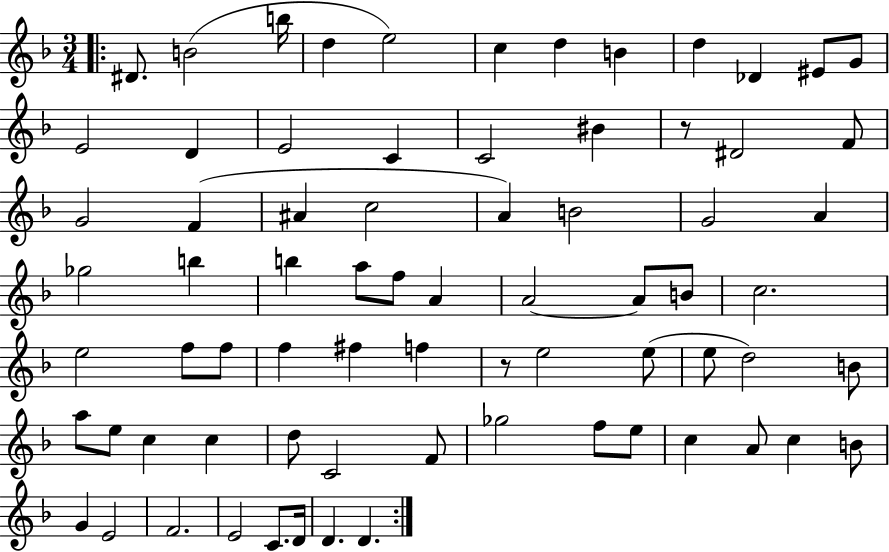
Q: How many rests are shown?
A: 2